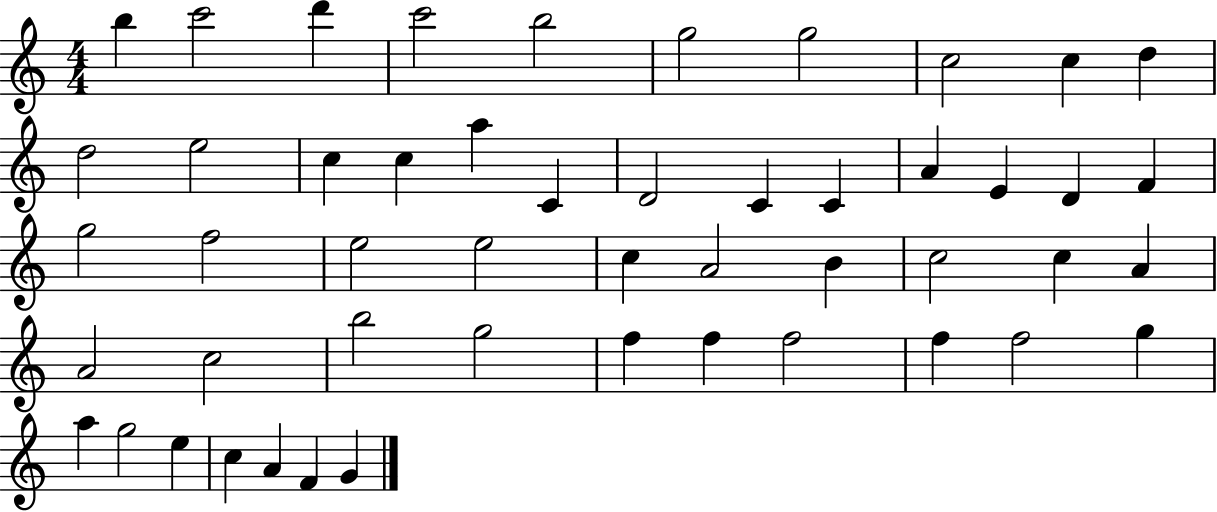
X:1
T:
M:4/4
L:1/8
K:C
b2 c'4 d'2 | c'4 b4 | g4 g4 | c4 c2 d2 |
d4 e4 | c2 c2 a2 C2 | D4 C2 C2 | A2 E2 D2 F2 |
g4 f4 | e4 e4 | c2 A4 B2 | c4 c2 A2 |
A4 c4 | b4 g4 | f2 f2 f4 | f2 f4 g2 |
a2 g4 e2 | c2 A2 F2 G2 |]